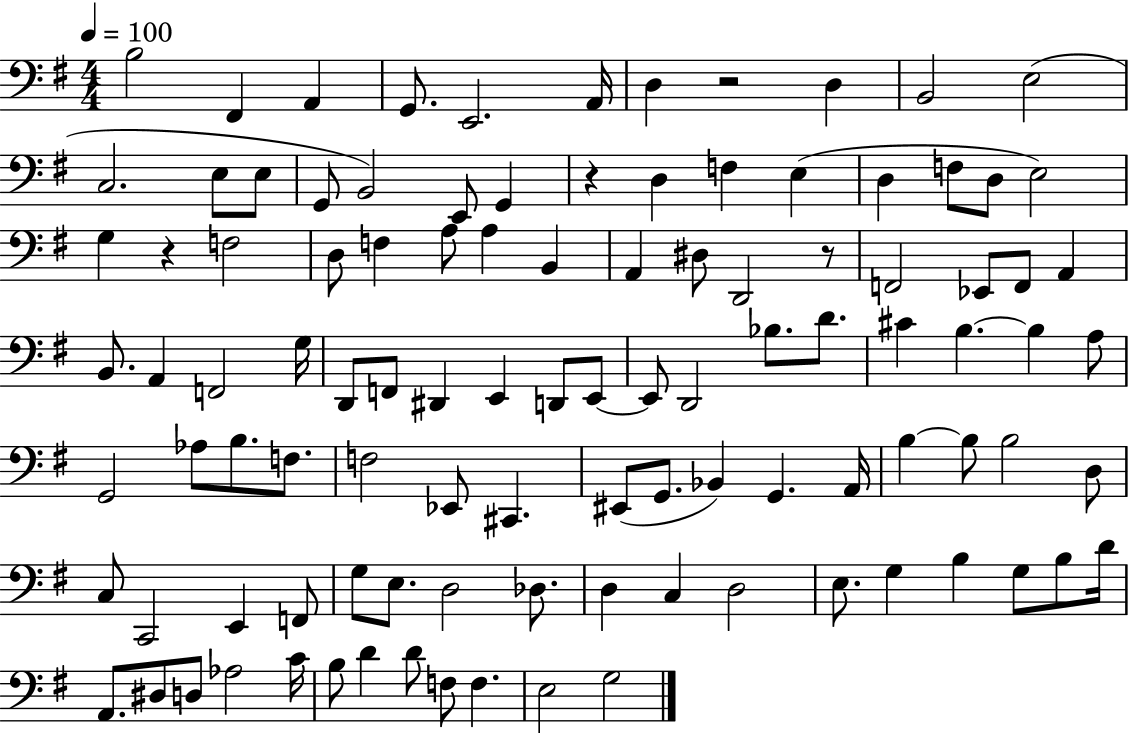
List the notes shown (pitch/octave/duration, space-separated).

B3/h F#2/q A2/q G2/e. E2/h. A2/s D3/q R/h D3/q B2/h E3/h C3/h. E3/e E3/e G2/e B2/h E2/e G2/q R/q D3/q F3/q E3/q D3/q F3/e D3/e E3/h G3/q R/q F3/h D3/e F3/q A3/e A3/q B2/q A2/q D#3/e D2/h R/e F2/h Eb2/e F2/e A2/q B2/e. A2/q F2/h G3/s D2/e F2/e D#2/q E2/q D2/e E2/e E2/e D2/h Bb3/e. D4/e. C#4/q B3/q. B3/q A3/e G2/h Ab3/e B3/e. F3/e. F3/h Eb2/e C#2/q. E#2/e G2/e. Bb2/q G2/q. A2/s B3/q B3/e B3/h D3/e C3/e C2/h E2/q F2/e G3/e E3/e. D3/h Db3/e. D3/q C3/q D3/h E3/e. G3/q B3/q G3/e B3/e D4/s A2/e. D#3/e D3/e Ab3/h C4/s B3/e D4/q D4/e F3/e F3/q. E3/h G3/h